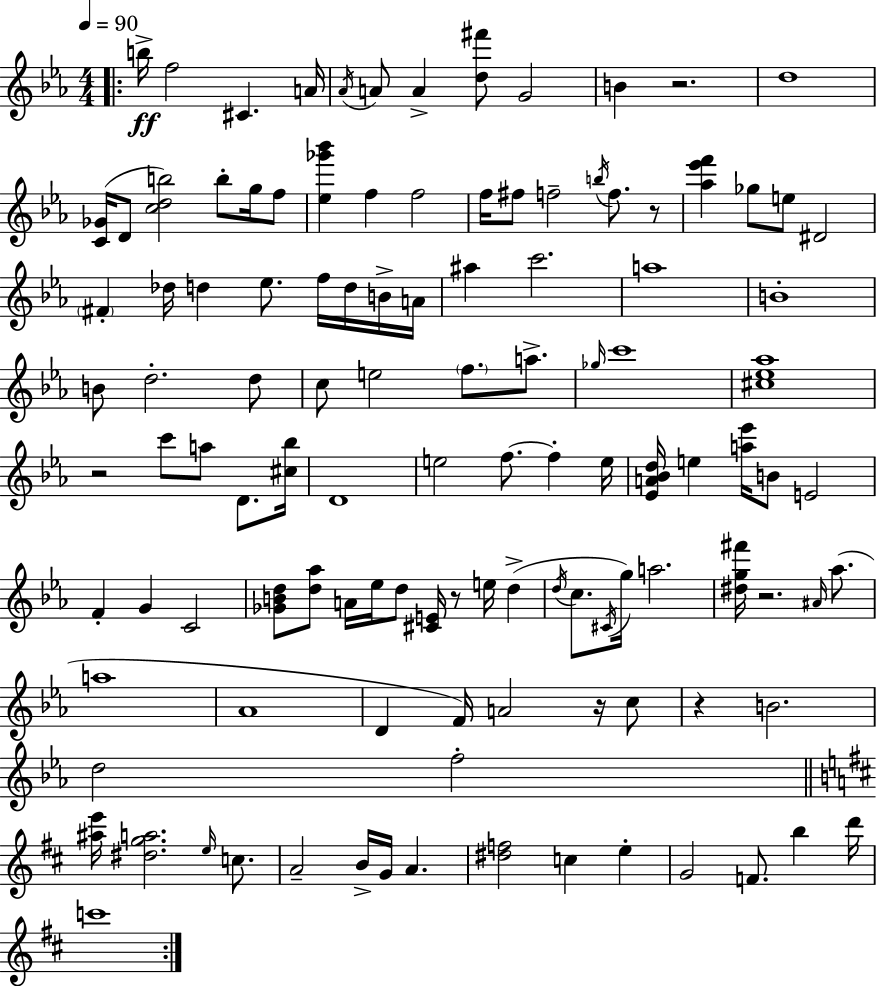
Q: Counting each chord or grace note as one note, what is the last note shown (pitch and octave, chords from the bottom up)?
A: C6